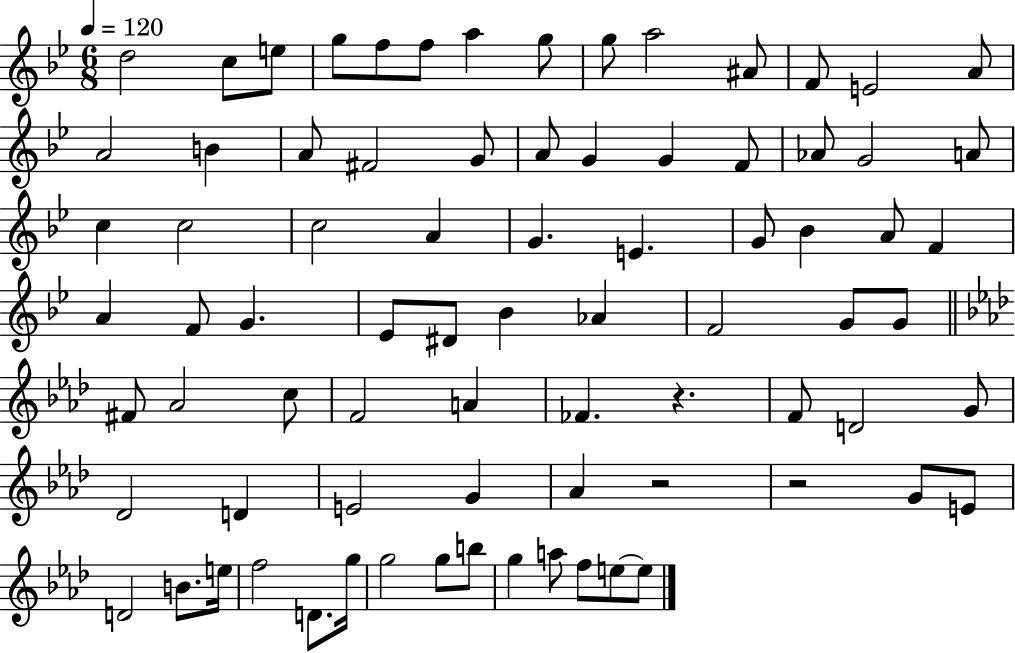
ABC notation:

X:1
T:
M:6/8
L:1/8
Q:1/4=120
K:Bb
d4 c =e | g f f a2 g | g a4 ^A | F =E4 A |
A4 =B2 | A ^F4 G | A G2 G2 F | _A G4 =A |
c2 c4 | c4 A2 | G3 =E3 | G B2 A F2 |
A2 F G3 | E ^D B2 _A2 | F4 G G ||
K:Ab
^F A4 c | F4 =A2 | _F3 z3 | F =D4 G |
D4 =D2 | =E4 G2 | A2 z4 | z4 G =E |
=D4 =B3/2 =e/2 | f4 =D3/2 g/2 | g4 g =b | g2 =a f =e- =e |]